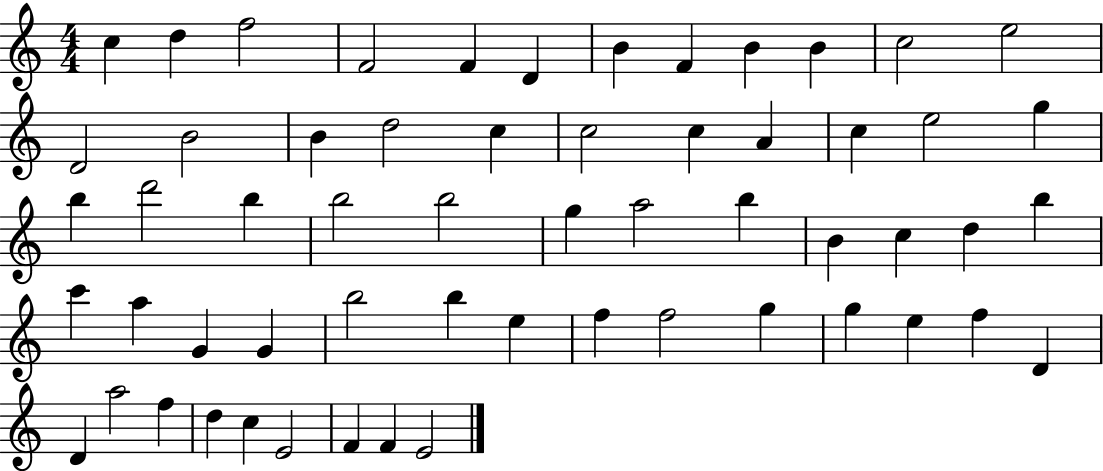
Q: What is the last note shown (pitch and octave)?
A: E4